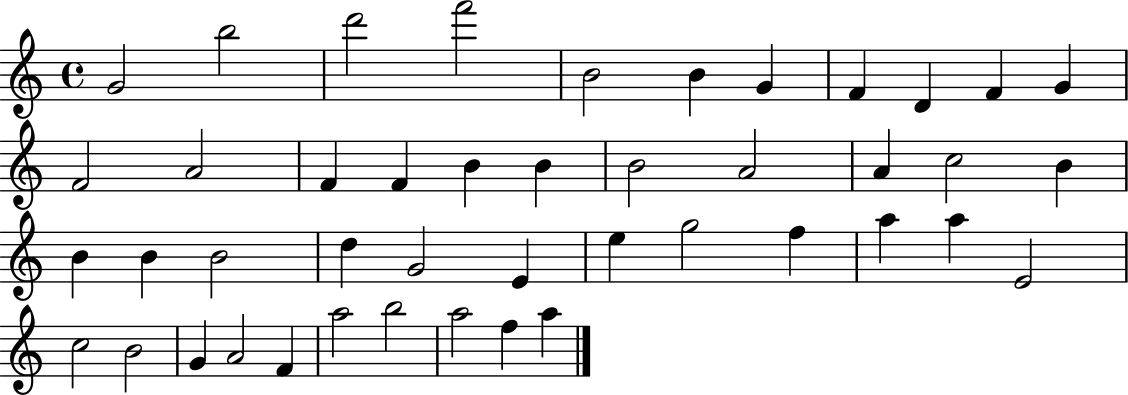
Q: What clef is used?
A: treble